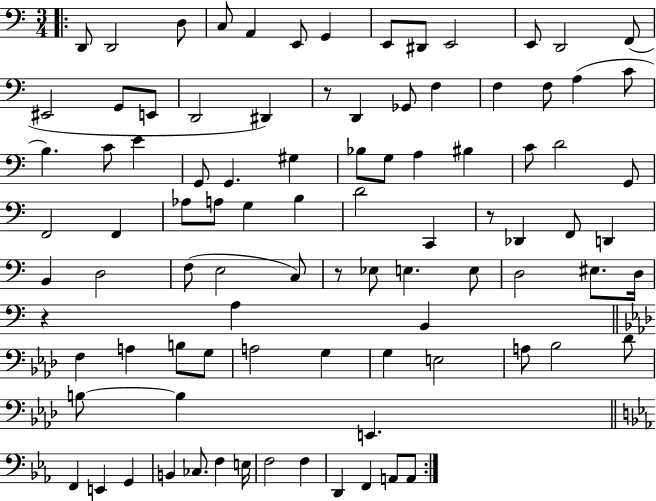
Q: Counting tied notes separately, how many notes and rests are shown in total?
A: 93